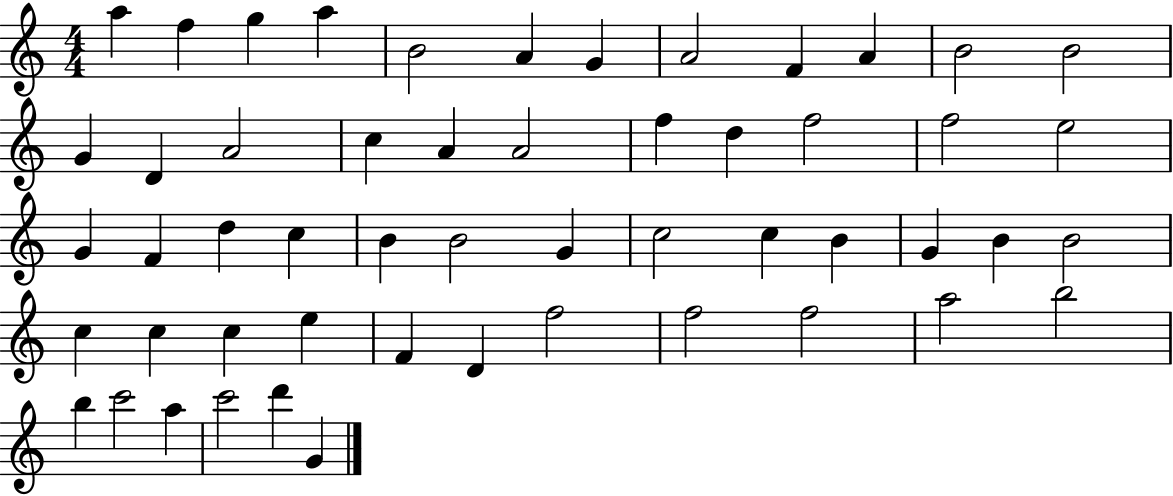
X:1
T:
M:4/4
L:1/8
K:C
a2 f2 g2 a2 | B4 A2 G2 | A4 F2 A2 | B4 B4 |
G2 D2 A4 | c2 A2 A4 | f2 d2 f4 | f4 e4 |
G2 F2 d2 c2 | B2 B4 G2 | c4 c2 B2 | G2 B2 B4 |
c2 c2 c2 e2 | F2 D2 f4 | f4 f4 | a4 b4 |
b2 c'4 a2 | c'4 d'2 G2 |]